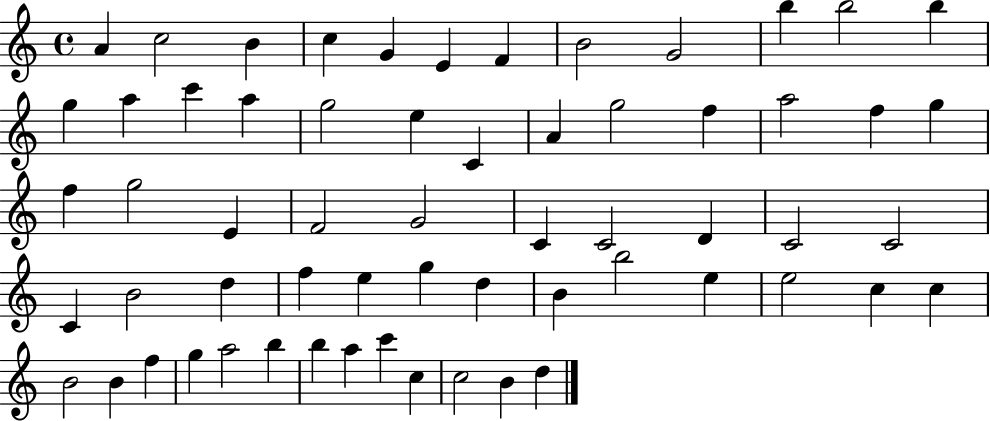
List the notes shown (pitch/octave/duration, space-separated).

A4/q C5/h B4/q C5/q G4/q E4/q F4/q B4/h G4/h B5/q B5/h B5/q G5/q A5/q C6/q A5/q G5/h E5/q C4/q A4/q G5/h F5/q A5/h F5/q G5/q F5/q G5/h E4/q F4/h G4/h C4/q C4/h D4/q C4/h C4/h C4/q B4/h D5/q F5/q E5/q G5/q D5/q B4/q B5/h E5/q E5/h C5/q C5/q B4/h B4/q F5/q G5/q A5/h B5/q B5/q A5/q C6/q C5/q C5/h B4/q D5/q